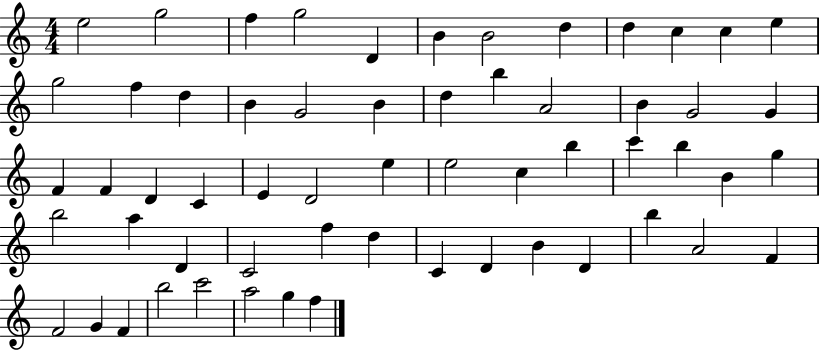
E5/h G5/h F5/q G5/h D4/q B4/q B4/h D5/q D5/q C5/q C5/q E5/q G5/h F5/q D5/q B4/q G4/h B4/q D5/q B5/q A4/h B4/q G4/h G4/q F4/q F4/q D4/q C4/q E4/q D4/h E5/q E5/h C5/q B5/q C6/q B5/q B4/q G5/q B5/h A5/q D4/q C4/h F5/q D5/q C4/q D4/q B4/q D4/q B5/q A4/h F4/q F4/h G4/q F4/q B5/h C6/h A5/h G5/q F5/q